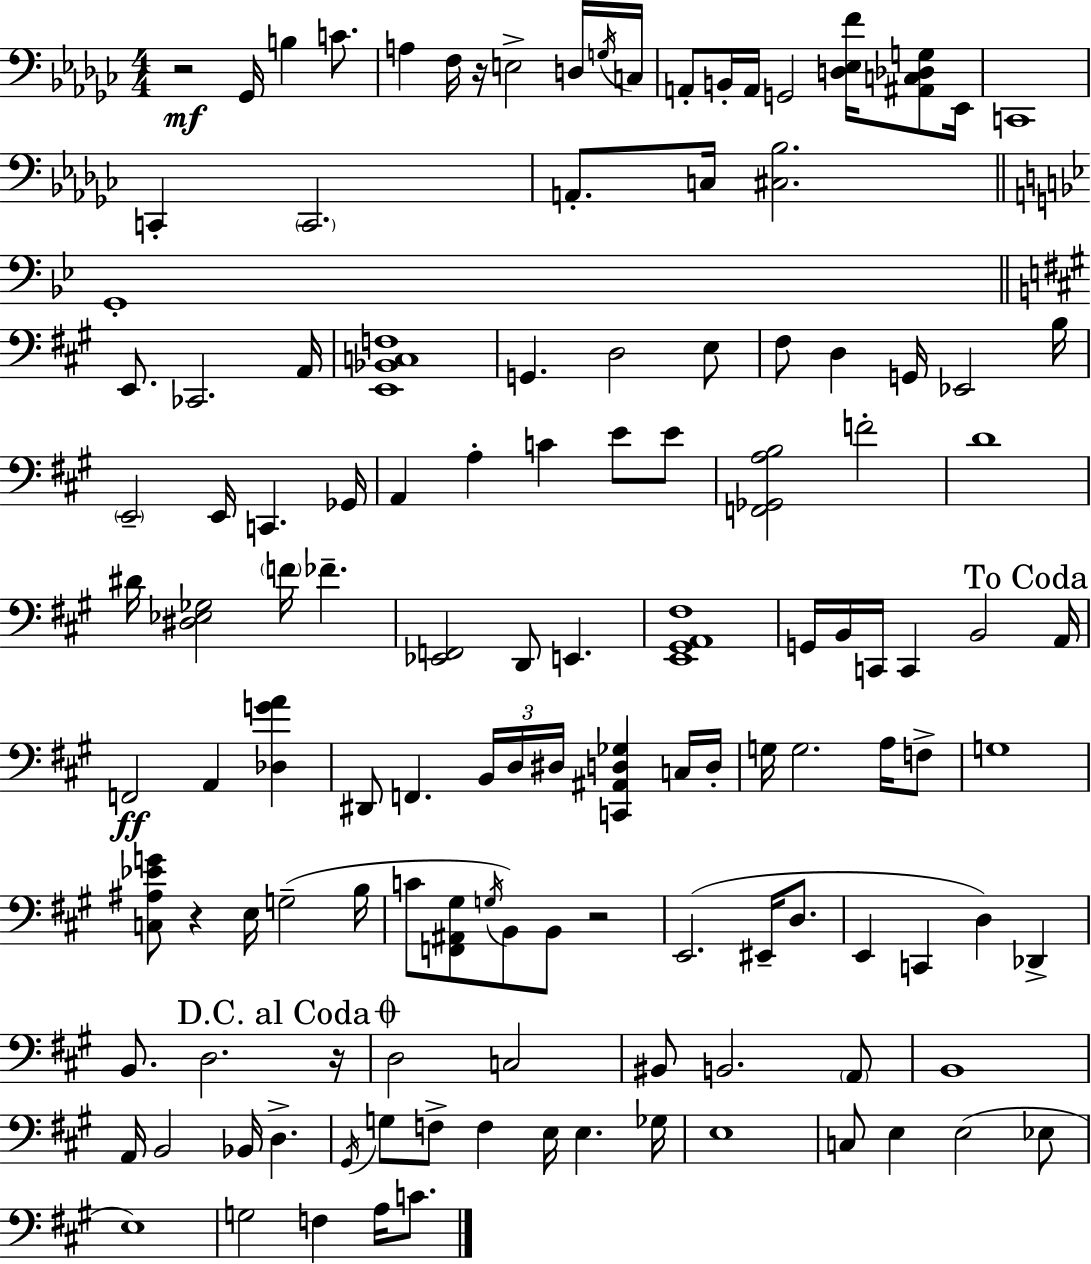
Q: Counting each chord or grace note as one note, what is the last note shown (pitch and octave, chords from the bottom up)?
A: C4